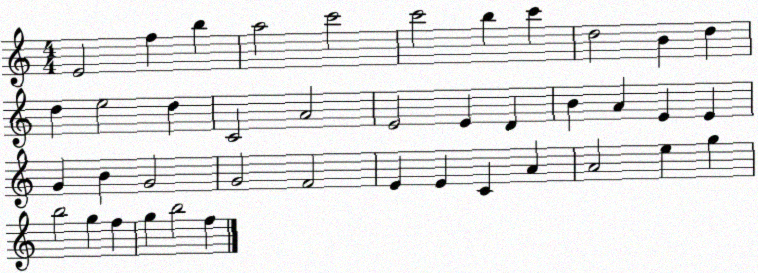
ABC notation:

X:1
T:
M:4/4
L:1/8
K:C
E4 f2 b2 | a4 c'4 | c'4 b2 c'2 | d4 B2 d2 |
d2 e4 d2 | C4 A4 | E4 E2 D2 | B2 A2 E2 E2 |
G2 B2 G4 | G4 F4 | E2 E2 C2 A2 | A4 e2 g2 |
b4 g2 f2 | g2 b4 f2 |]